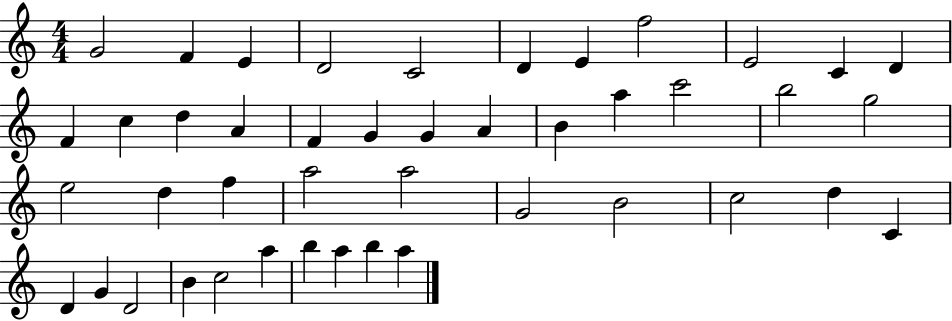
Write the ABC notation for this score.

X:1
T:
M:4/4
L:1/8
K:C
G4 F2 E2 | D4 C4 | D2 E2 f4 | E4 C2 D2 |
F2 c2 d2 A2 | F2 G2 G2 A2 | B2 a2 c'4 | b4 g4 |
e4 d2 f2 | a4 a4 | G4 B4 | c4 d2 C2 |
D2 G2 D4 | B2 c4 a2 | b2 a2 b2 a2 |]